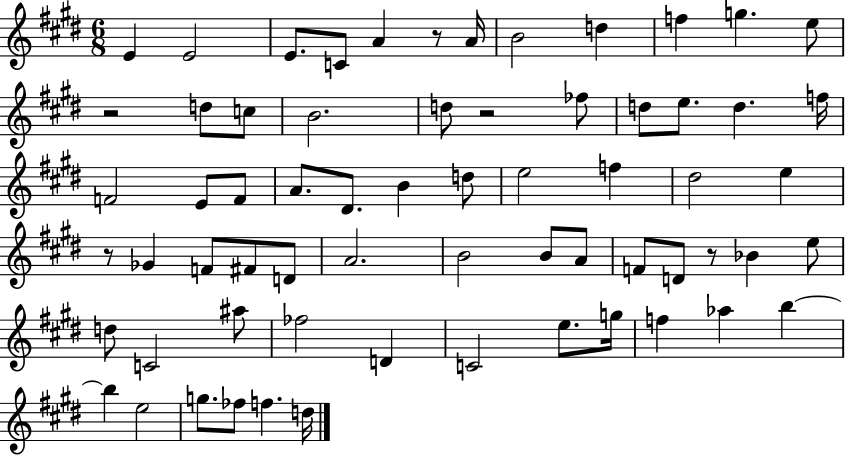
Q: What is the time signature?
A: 6/8